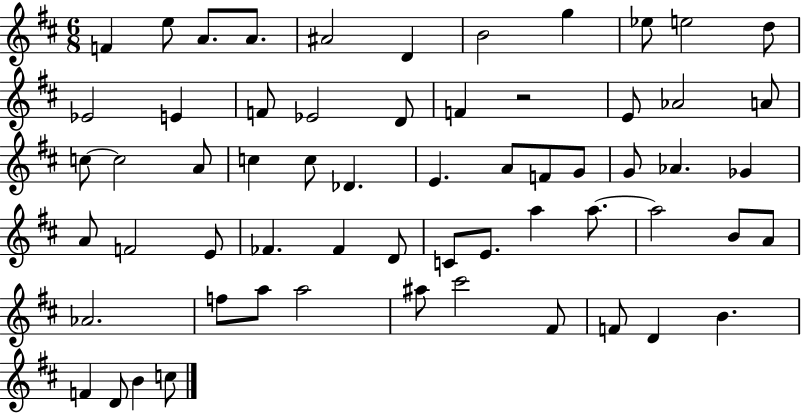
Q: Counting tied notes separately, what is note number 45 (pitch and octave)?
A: B4